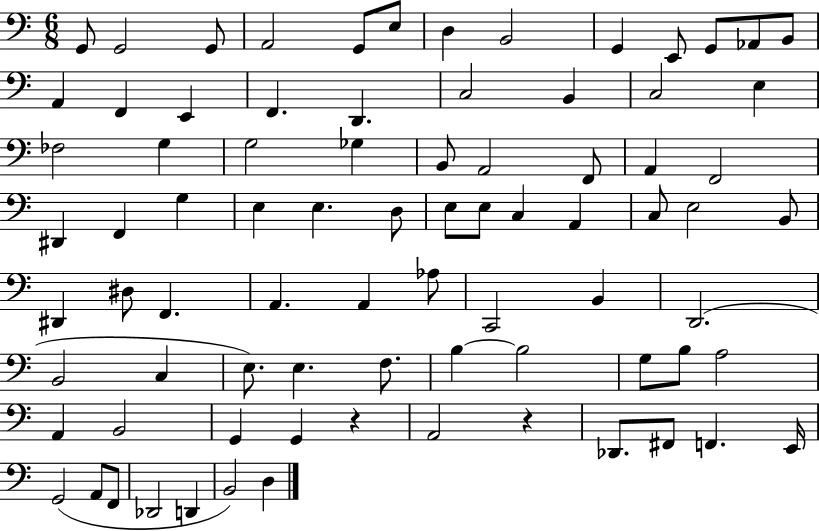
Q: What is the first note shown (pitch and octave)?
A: G2